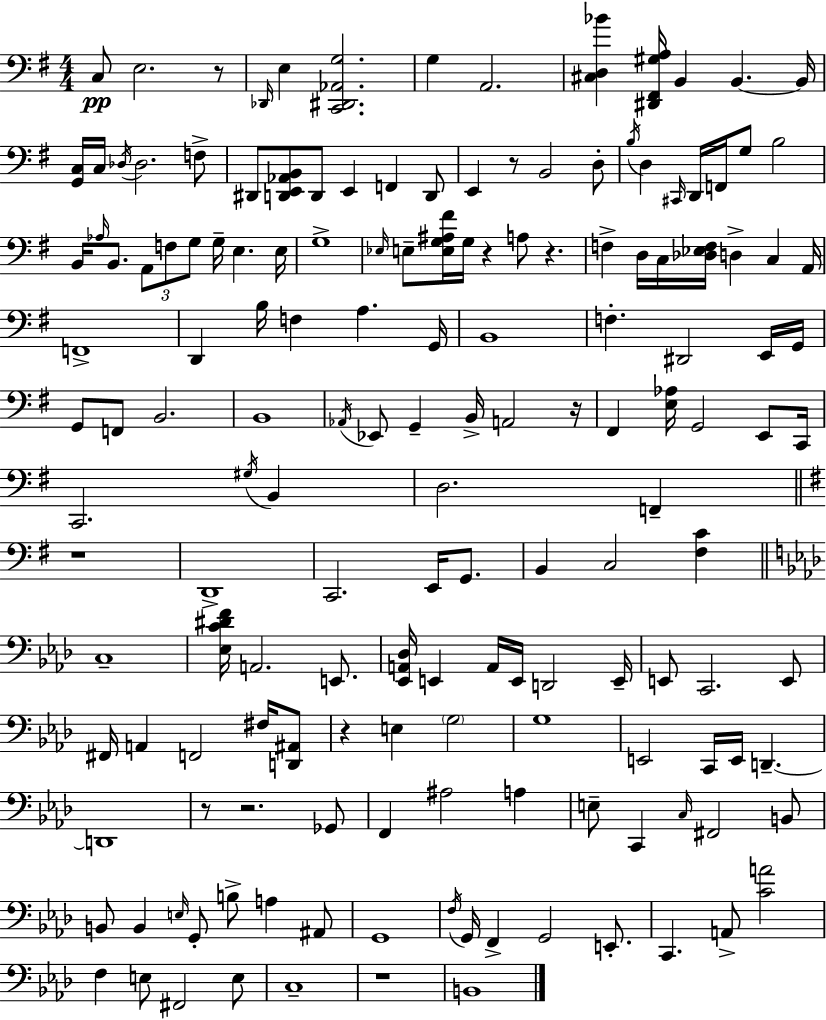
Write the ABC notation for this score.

X:1
T:
M:4/4
L:1/8
K:G clef=bass
!pp!C, E,6 z | {_D,,/2} E,2 [C,,^D,,_A,,G,]6 | G,2 A,,6 | [^C,D,_B]2 [^D,,F,,^G,A,]/2 =B,,2 =B,,3- =B,,/2 |
[G,,C,]/2 C,/2 {/_D,/2} _D,6 !accent!=F, | ^D,, [=D,,E,,_A,,B,,] =D,, E,,2 =F,,2 =D,, | E,,2 z B,,4 .D, | {/B,/2} D,2 {^C,,/2} D,,/2 =F,,/2 G, B,4 |
B,,/2 {_A,/2} B,,3/2 (3=A,, =F, G, !tenuto!G,/2 E,3 E,/2 | !accent!G,8 | {_E,/2} !tenuto!=E, [=E,G,^A,F]/2 G,/2 z2 =A, z3 | !accent!=F,2 D,/2 C,/2 [_D,_E,=F,]/2 !accent!=D,2 C,2 A,,/2 |
!accent!=F,,8 | D,,2 B,/2 =F,2 A,3 G,,/2 | B,,8 | .=F,3 ^D,,4 E,,/2 G,,/2 |
G,, =F,, B,,6 | B,,8 | {/_A,,/2} _E,, !tenuto!G,,2 !accent!B,,/2 =A,,4 z/2 | F,,2 [E,_A,]/2 G,,4 E,, C,,/2 |
C,,6 {/^G,/2} B,,2 | D,6 !tenuto!=F,,2 ||
K:G clef=bass
z8 | !accent!D,,8 | C,,6 E,,/2 G,,3/2 | B,,2 C,4 [F,C]2 ||
K:Ab clef=bass
!tenuto!C,8 | [E,C^DF]/2 =A,,6 =E,,3/2 | [E,,=A,,D,]/2 =E,,2 =A,,/2 =E,,/2 =D,,4 !tenuto!=E,,/2 | =E,, C,,6 =E,, |
^F,,/2 =A,,2 =F,,4 ^F,/2 [=D,,^A,,] | z2 =E,2 G,4 | G,8 | =E,,4 C,,/2 =E,,/2 !tenuto!=D,,3- |
=D,,8 | z z6 _G,, | F,,2 ^A,4 =A,2 | !tenuto!=E, C,,2 {C,/2} ^F,,4 =B,, |
=B,, =B,,2 {=E,/2} .G,, !accent!=B, =A,2 ^A,, | G,,8 | {/F,/2} G,,/2 !accent!F,,2 G,,4 .=E,,3/2 | C,,3 !accent!=A,, [C=A]4 |
F,2 =E, ^F,,4 =E, | !tenuto!C,8 | z8 | =B,,8 |]